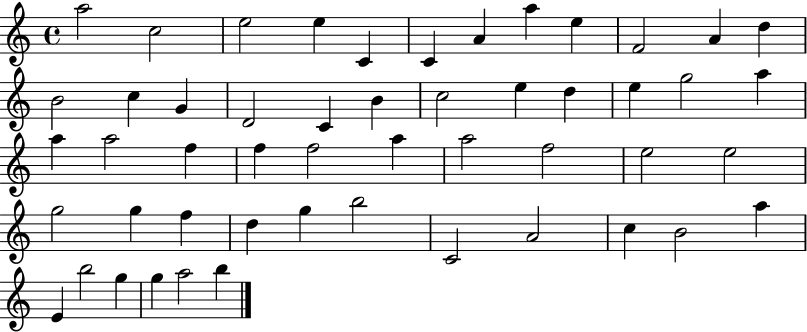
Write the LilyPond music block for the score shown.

{
  \clef treble
  \time 4/4
  \defaultTimeSignature
  \key c \major
  a''2 c''2 | e''2 e''4 c'4 | c'4 a'4 a''4 e''4 | f'2 a'4 d''4 | \break b'2 c''4 g'4 | d'2 c'4 b'4 | c''2 e''4 d''4 | e''4 g''2 a''4 | \break a''4 a''2 f''4 | f''4 f''2 a''4 | a''2 f''2 | e''2 e''2 | \break g''2 g''4 f''4 | d''4 g''4 b''2 | c'2 a'2 | c''4 b'2 a''4 | \break e'4 b''2 g''4 | g''4 a''2 b''4 | \bar "|."
}